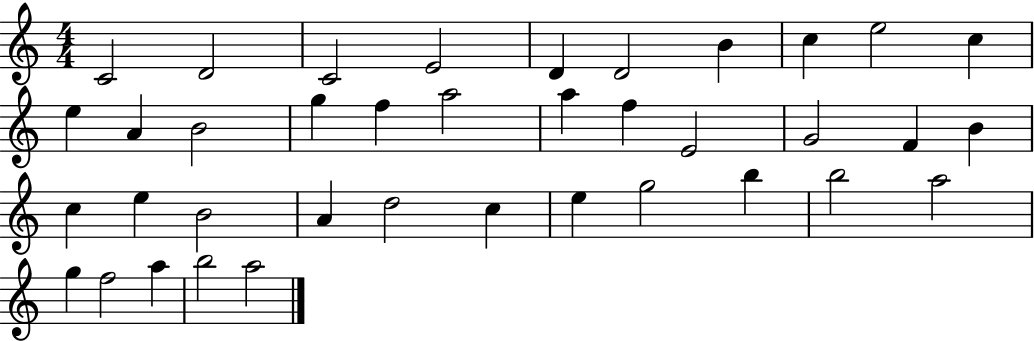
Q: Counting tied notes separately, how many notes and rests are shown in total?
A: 38